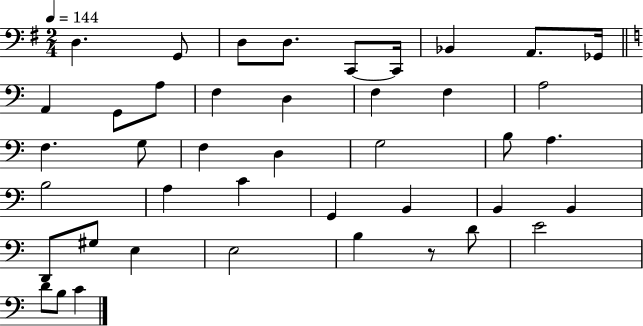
D3/q. G2/e D3/e D3/e. C2/e C2/s Bb2/q A2/e. Gb2/s A2/q G2/e A3/e F3/q D3/q F3/q F3/q A3/h F3/q. G3/e F3/q D3/q G3/h B3/e A3/q. B3/h A3/q C4/q G2/q B2/q B2/q B2/q D2/e G#3/e E3/q E3/h B3/q R/e D4/e E4/h D4/e B3/e C4/q